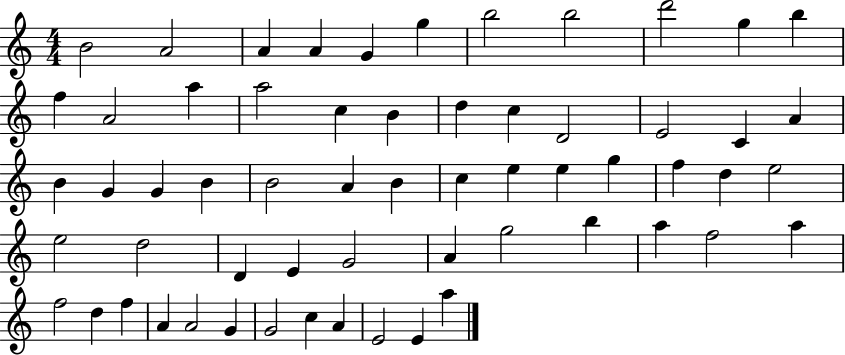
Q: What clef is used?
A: treble